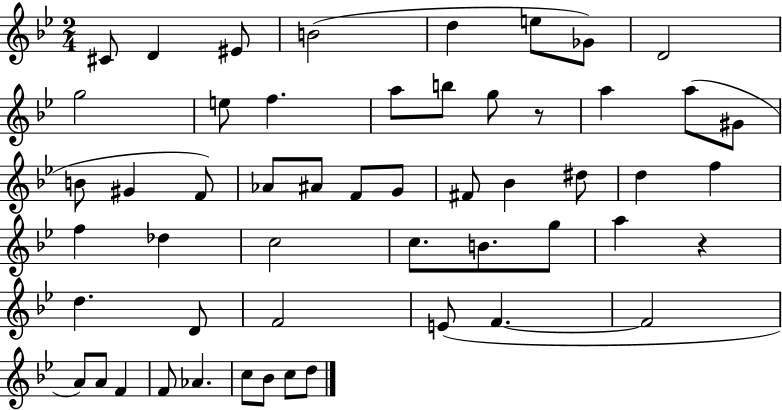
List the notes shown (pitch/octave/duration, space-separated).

C#4/e D4/q E#4/e B4/h D5/q E5/e Gb4/e D4/h G5/h E5/e F5/q. A5/e B5/e G5/e R/e A5/q A5/e G#4/e B4/e G#4/q F4/e Ab4/e A#4/e F4/e G4/e F#4/e Bb4/q D#5/e D5/q F5/q F5/q Db5/q C5/h C5/e. B4/e. G5/e A5/q R/q D5/q. D4/e F4/h E4/e F4/q. F4/h A4/e A4/e F4/q F4/e Ab4/q. C5/e Bb4/e C5/e D5/e